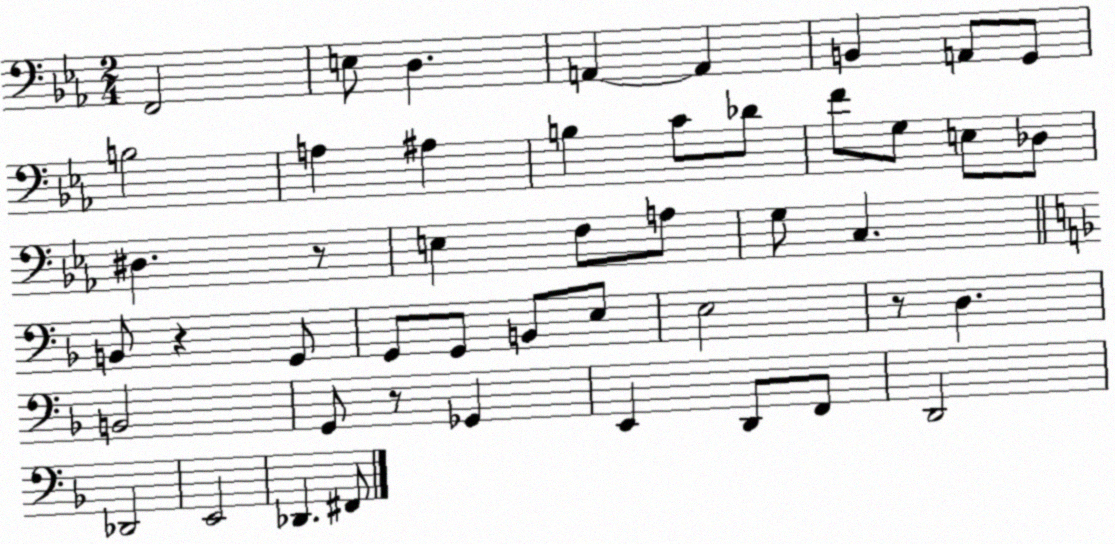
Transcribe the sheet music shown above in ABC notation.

X:1
T:
M:2/4
L:1/8
K:Eb clef=bass
F,,4 | =E, D,3 | =A,,2- =A,,2 | =B,,2 =A,, G,, |
=B,4 | =A,2 ^A,2 | =B,2 C _D | F G, =E, _D, |
^D,3 z | =E,2 F, =A, | G, C,3 ||
K:F clef=bass
=B,, z2 G,, | G,, G,, =B,, E, | E,4 | z D,3 |
=B,,4 | G,, z _G,,2 | E,,2 D,, F,, | D,,4 |
_D,,4 | E,,4 | _D,,3 ^F,, |]